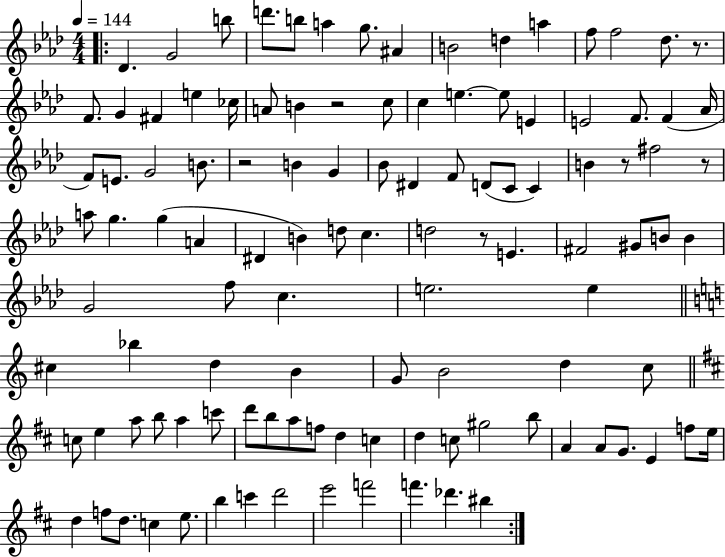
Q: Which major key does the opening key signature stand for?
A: Ab major